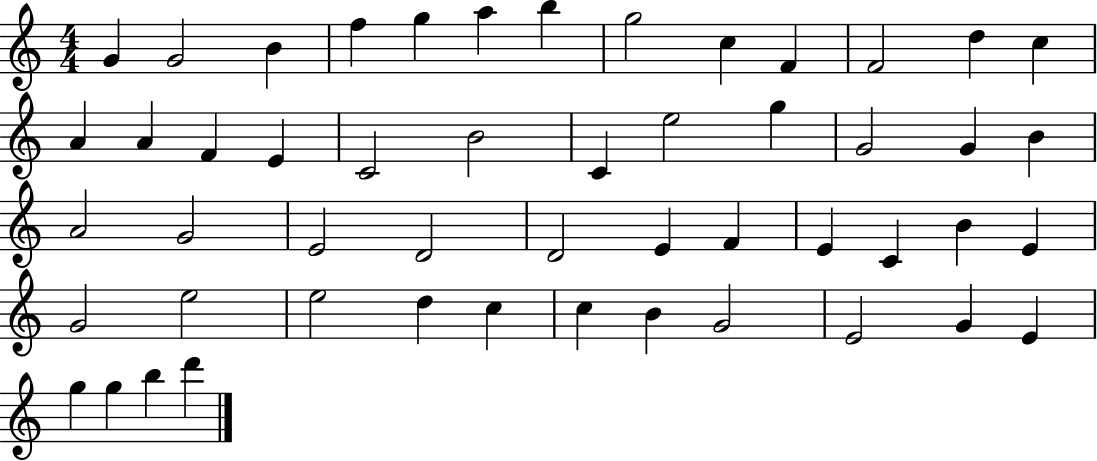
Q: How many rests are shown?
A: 0